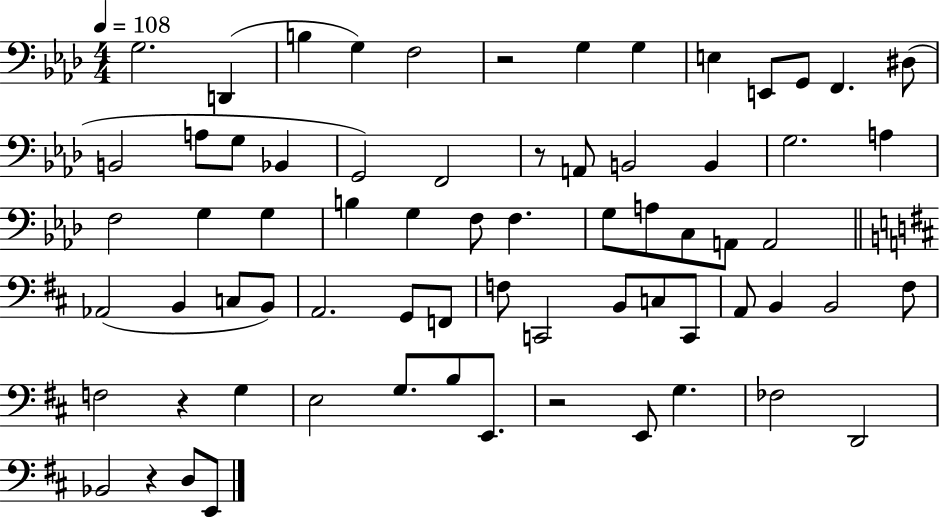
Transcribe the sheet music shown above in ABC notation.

X:1
T:
M:4/4
L:1/8
Q:1/4=108
K:Ab clef=bass
G,6 (=D,,2 | =B,2 G,2) F,4 | z4 G,2 G,2 | =E,2 =E,, G,, F,,3 (^D, |
=B,,4 =A, G, _B,,2 | G,,4) F,,4 | z =A,, =B,,4 =B,,2 | G,6 =A,2 |
F,4 G,2 G,2 | =B,2 G,2 F, F,3 | G, =A, C, =A,, =A,,4 ||
K:D clef=bass
(_A,,4 B,,2 =C, B,,) | A,,6 G,, =F,, | =F, =C,,4 B,, =C, =C,, | A,, B,,2 B,,4 F, |
=F,4 z2 G,2 | E,4 G,3/2 B, E,,3/2 | z4 E,, G,3 | _F,4 D,,4 |
_B,,4 z2 D, E,, |]